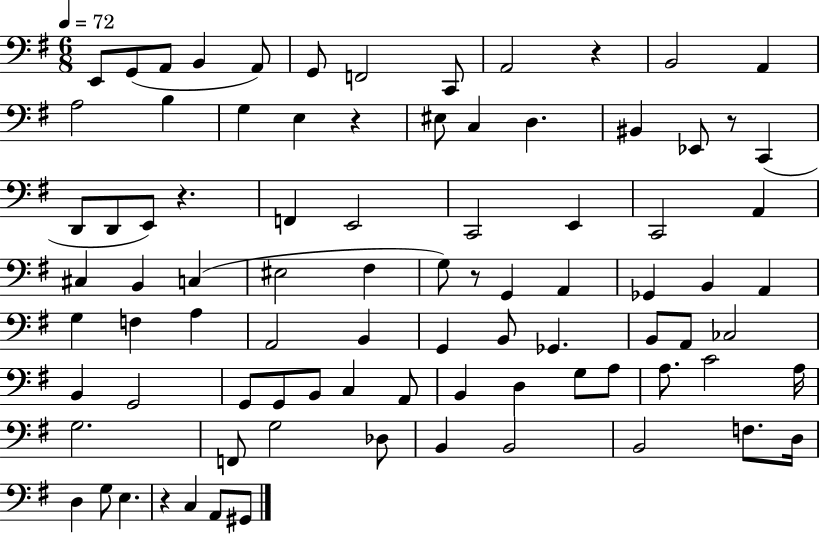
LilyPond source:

{
  \clef bass
  \numericTimeSignature
  \time 6/8
  \key g \major
  \tempo 4 = 72
  e,8 g,8( a,8 b,4 a,8) | g,8 f,2 c,8 | a,2 r4 | b,2 a,4 | \break a2 b4 | g4 e4 r4 | eis8 c4 d4. | bis,4 ees,8 r8 c,4( | \break d,8 d,8 e,8) r4. | f,4 e,2 | c,2 e,4 | c,2 a,4 | \break cis4 b,4 c4( | eis2 fis4 | g8) r8 g,4 a,4 | ges,4 b,4 a,4 | \break g4 f4 a4 | a,2 b,4 | g,4 b,8 ges,4. | b,8 a,8 ces2 | \break b,4 g,2 | g,8 g,8 b,8 c4 a,8 | b,4 d4 g8 a8 | a8. c'2 a16 | \break g2. | f,8 g2 des8 | b,4 b,2 | b,2 f8. d16 | \break d4 g8 e4. | r4 c4 a,8 gis,8 | \bar "|."
}